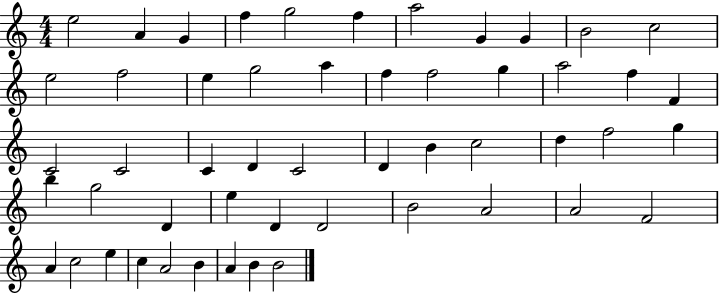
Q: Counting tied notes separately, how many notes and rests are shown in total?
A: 52